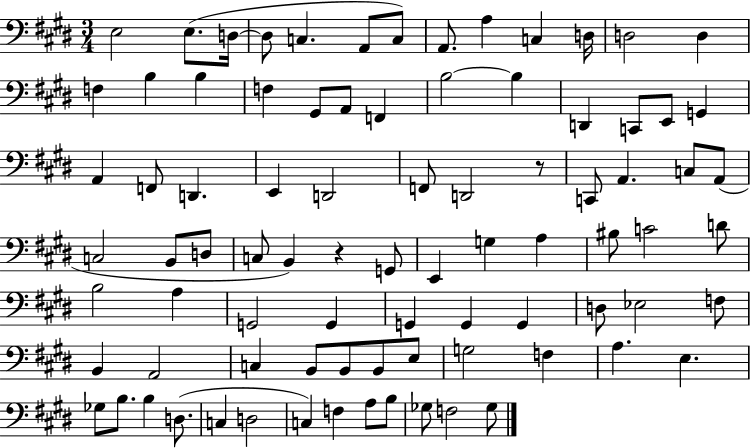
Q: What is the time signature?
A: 3/4